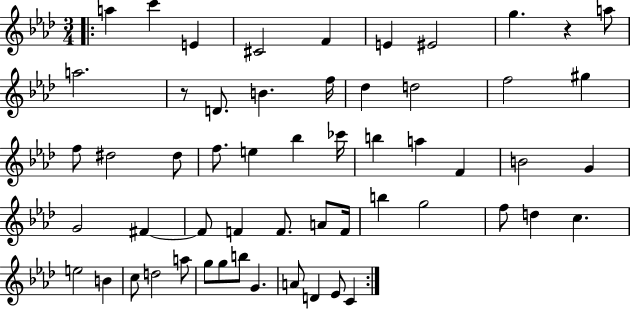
X:1
T:
M:3/4
L:1/8
K:Ab
|: =a2 c'2 =E2 | ^C4 F2 | =E2 ^E4 | g3 z2 =a |
=a6 | z =D3/2 =B3 f/2 | d2 =d4 | f4 ^g2 |
f ^d4 ^d | f3/2 =e2 b2 _c'/2 | =b2 =a2 F2 | =B4 G2 |
G4 ^F2- | ^F =F2 =F3/2 =A =F/2 | =b2 g4 | f =d2 c3 |
=e4 =B2 | c =d4 =a | g g =b G3 | =A =D2 E C2 :|